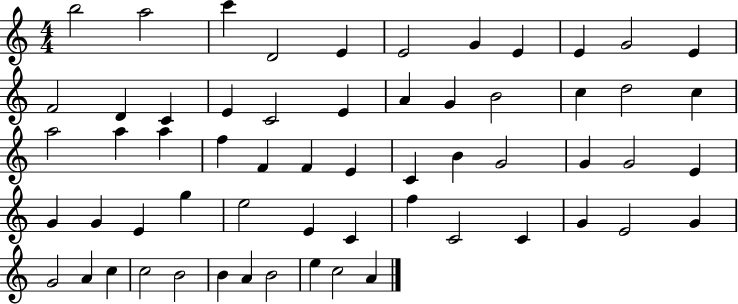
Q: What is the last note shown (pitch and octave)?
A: A4